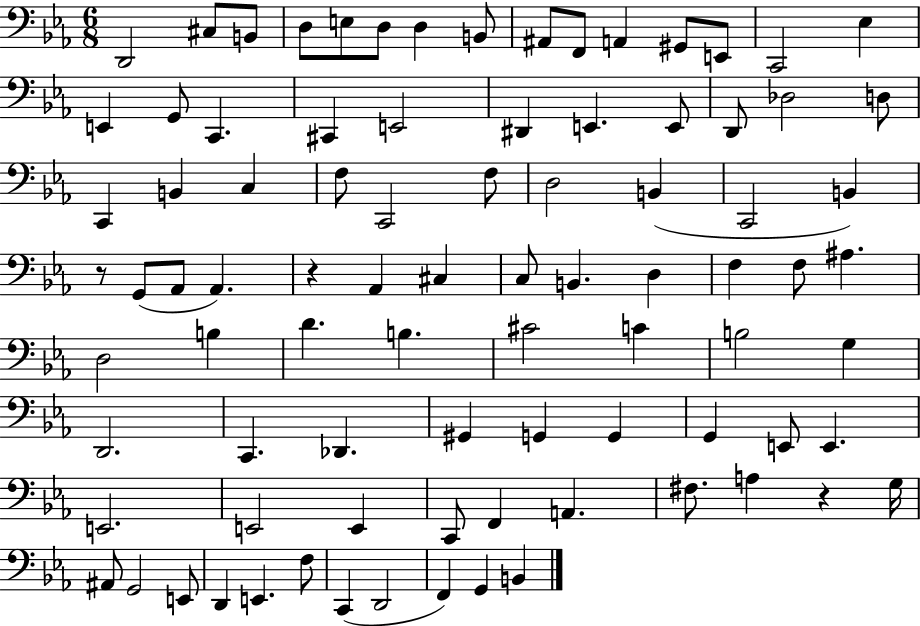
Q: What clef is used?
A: bass